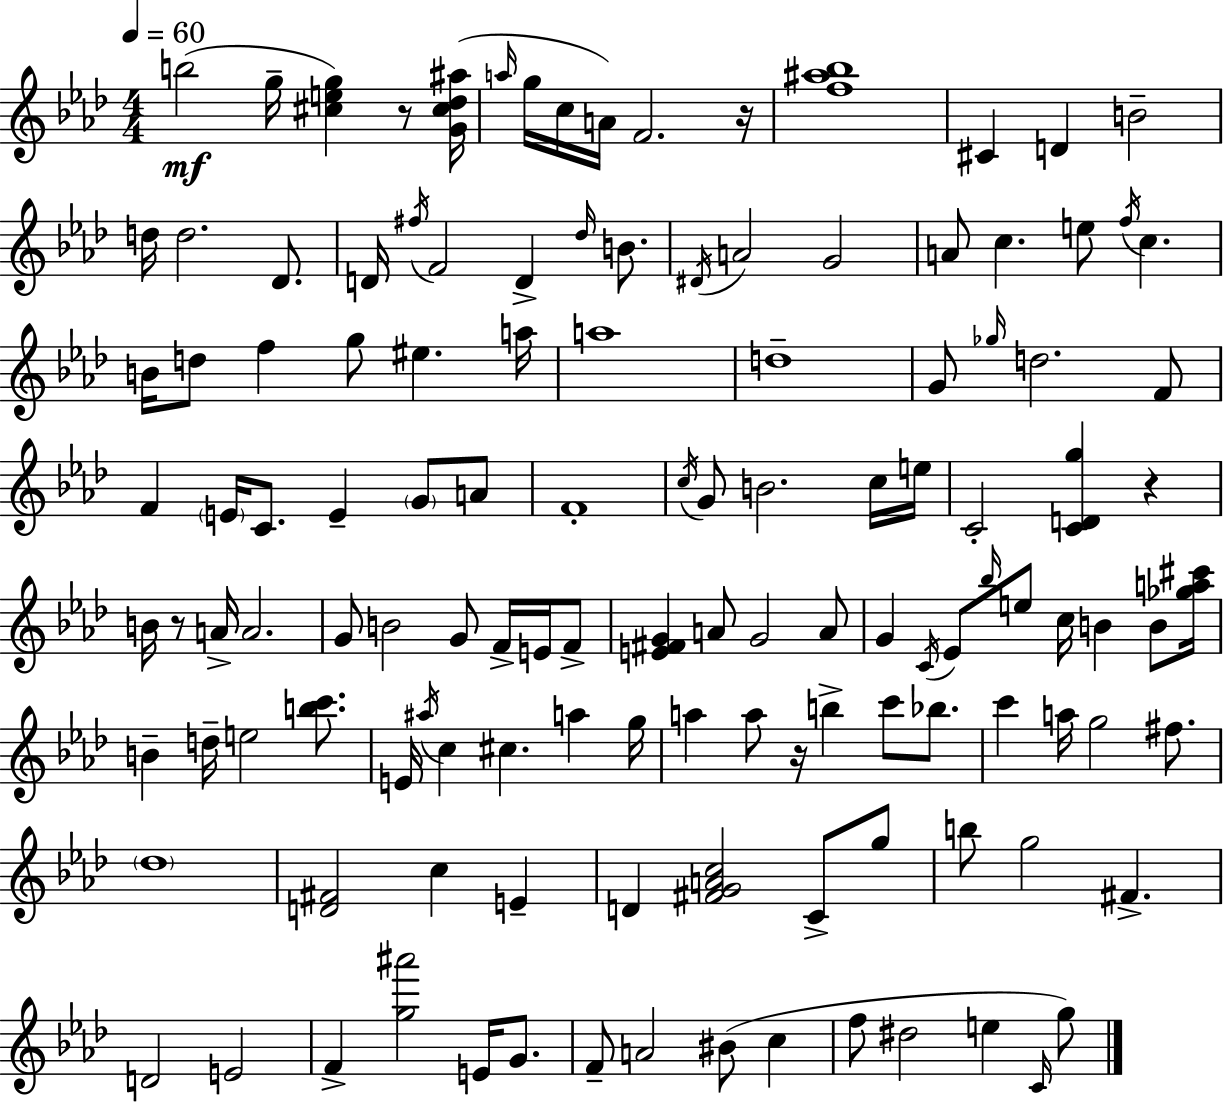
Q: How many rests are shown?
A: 5